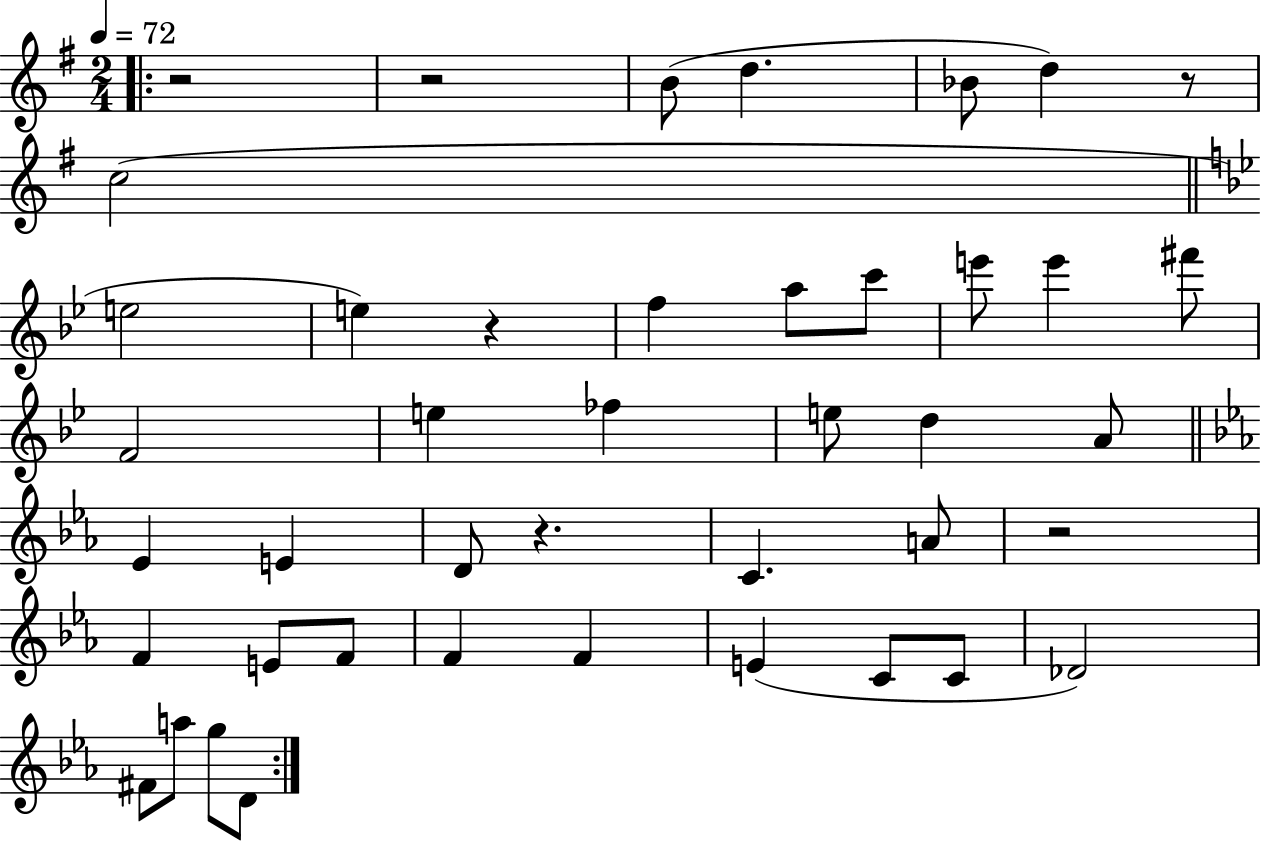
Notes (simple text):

R/h R/h B4/e D5/q. Bb4/e D5/q R/e C5/h E5/h E5/q R/q F5/q A5/e C6/e E6/e E6/q F#6/e F4/h E5/q Fb5/q E5/e D5/q A4/e Eb4/q E4/q D4/e R/q. C4/q. A4/e R/h F4/q E4/e F4/e F4/q F4/q E4/q C4/e C4/e Db4/h F#4/e A5/e G5/e D4/e